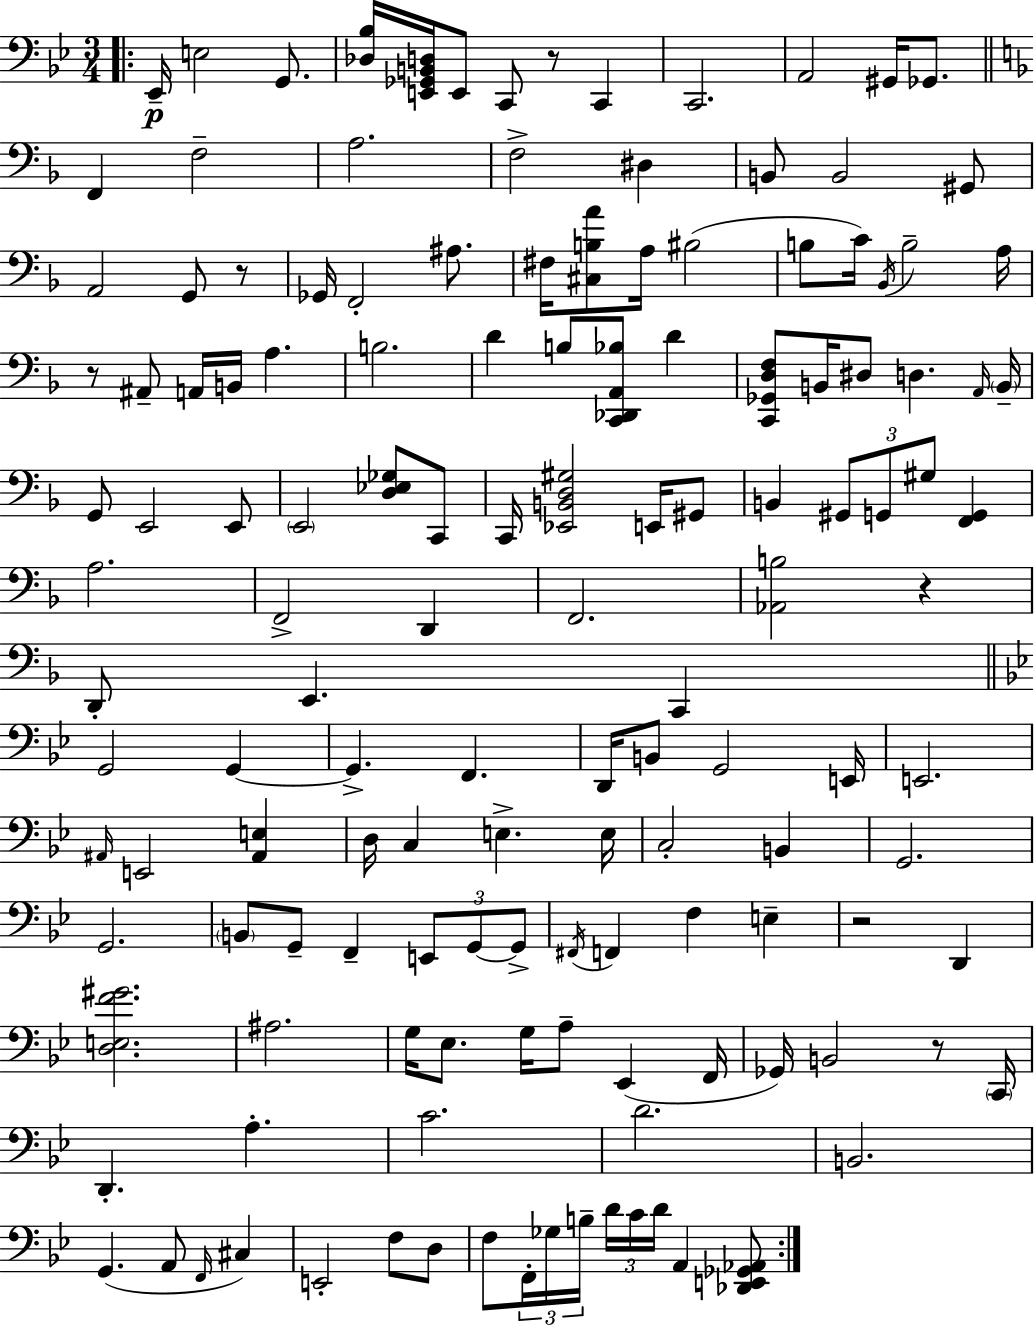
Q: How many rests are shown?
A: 6